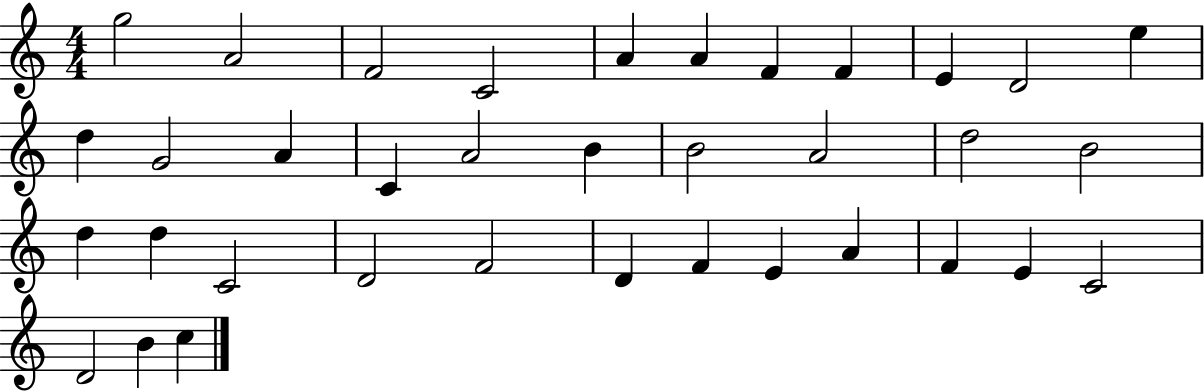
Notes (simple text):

G5/h A4/h F4/h C4/h A4/q A4/q F4/q F4/q E4/q D4/h E5/q D5/q G4/h A4/q C4/q A4/h B4/q B4/h A4/h D5/h B4/h D5/q D5/q C4/h D4/h F4/h D4/q F4/q E4/q A4/q F4/q E4/q C4/h D4/h B4/q C5/q